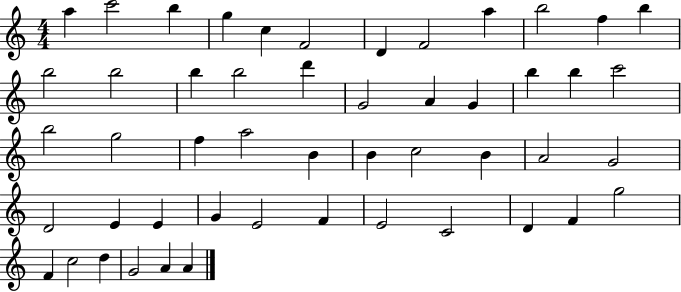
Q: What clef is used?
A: treble